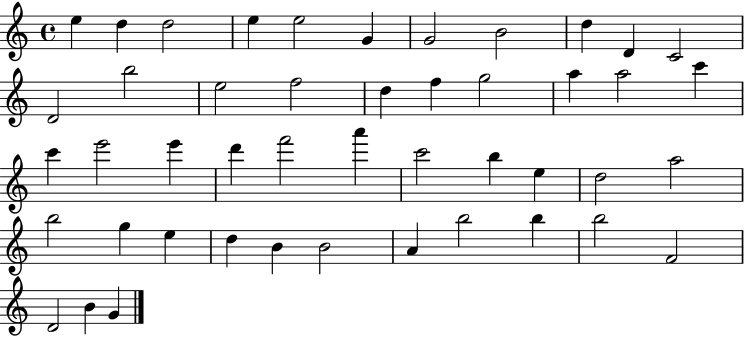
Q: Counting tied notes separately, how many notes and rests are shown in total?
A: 46